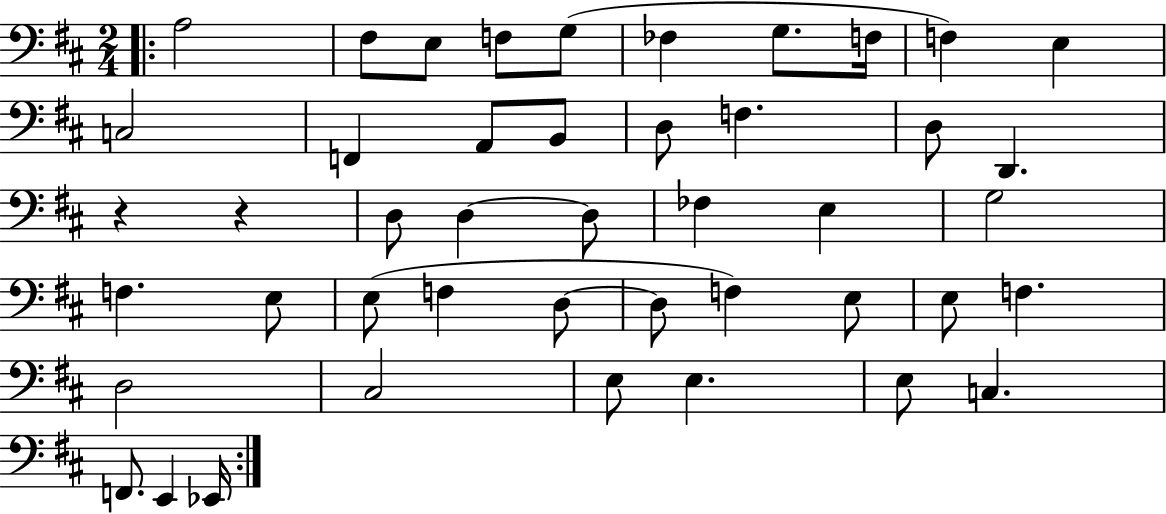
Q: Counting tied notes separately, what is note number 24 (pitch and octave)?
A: G3